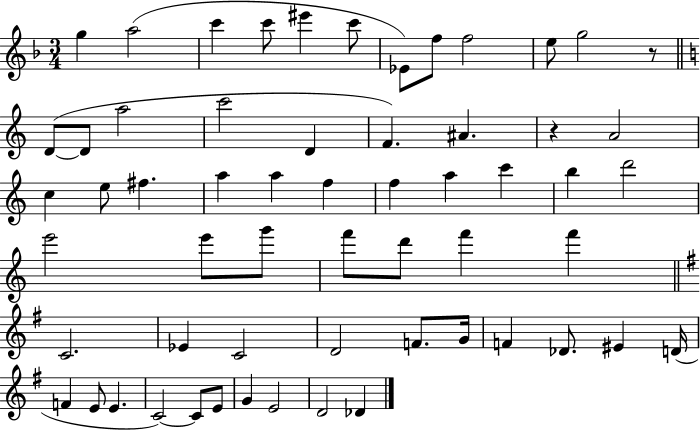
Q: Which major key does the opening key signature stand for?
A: F major